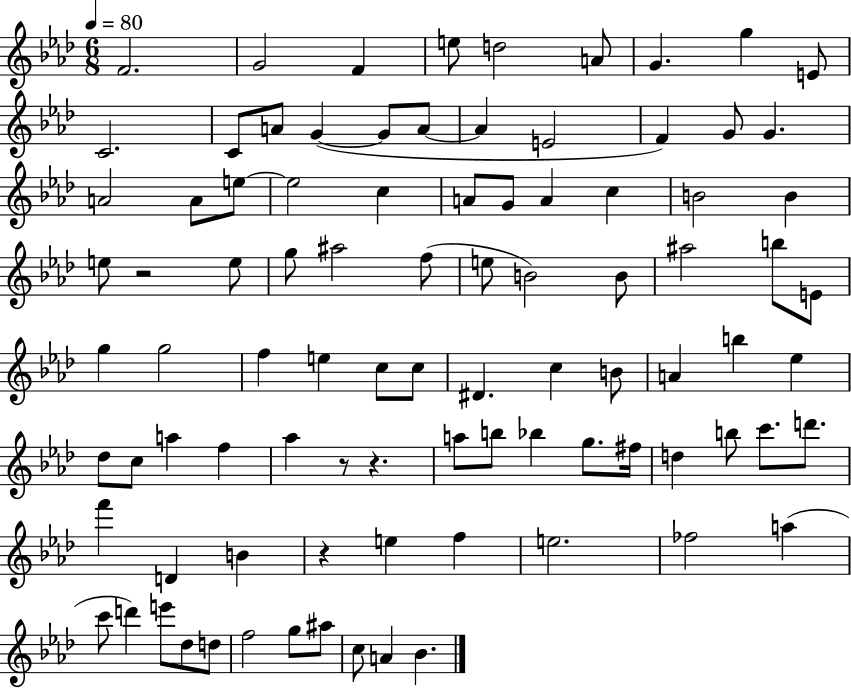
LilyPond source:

{
  \clef treble
  \numericTimeSignature
  \time 6/8
  \key aes \major
  \tempo 4 = 80
  f'2. | g'2 f'4 | e''8 d''2 a'8 | g'4. g''4 e'8 | \break c'2. | c'8 a'8 g'4~( g'8 a'8~ | a'4 e'2 | f'4) g'8 g'4. | \break a'2 a'8 e''8~ | e''2 c''4 | a'8 g'8 a'4 c''4 | b'2 b'4 | \break e''8 r2 e''8 | g''8 ais''2 f''8( | e''8 b'2) b'8 | ais''2 b''8 e'8 | \break g''4 g''2 | f''4 e''4 c''8 c''8 | dis'4. c''4 b'8 | a'4 b''4 ees''4 | \break des''8 c''8 a''4 f''4 | aes''4 r8 r4. | a''8 b''8 bes''4 g''8. fis''16 | d''4 b''8 c'''8. d'''8. | \break f'''4 d'4 b'4 | r4 e''4 f''4 | e''2. | fes''2 a''4( | \break c'''8 d'''4) e'''8 des''8 d''8 | f''2 g''8 ais''8 | c''8 a'4 bes'4. | \bar "|."
}